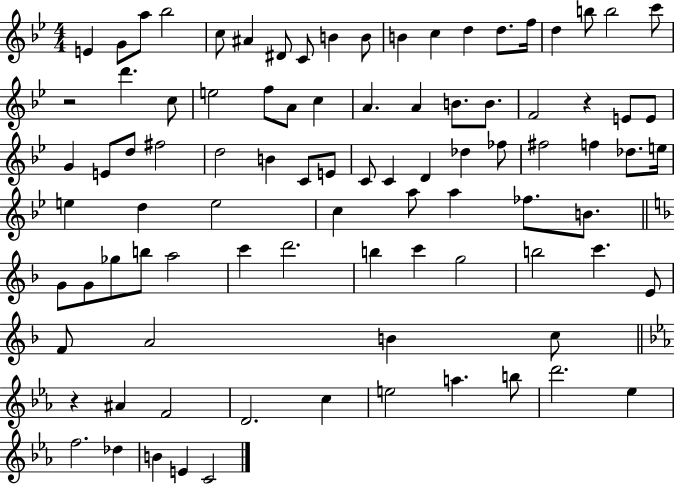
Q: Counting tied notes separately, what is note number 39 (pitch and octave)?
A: C4